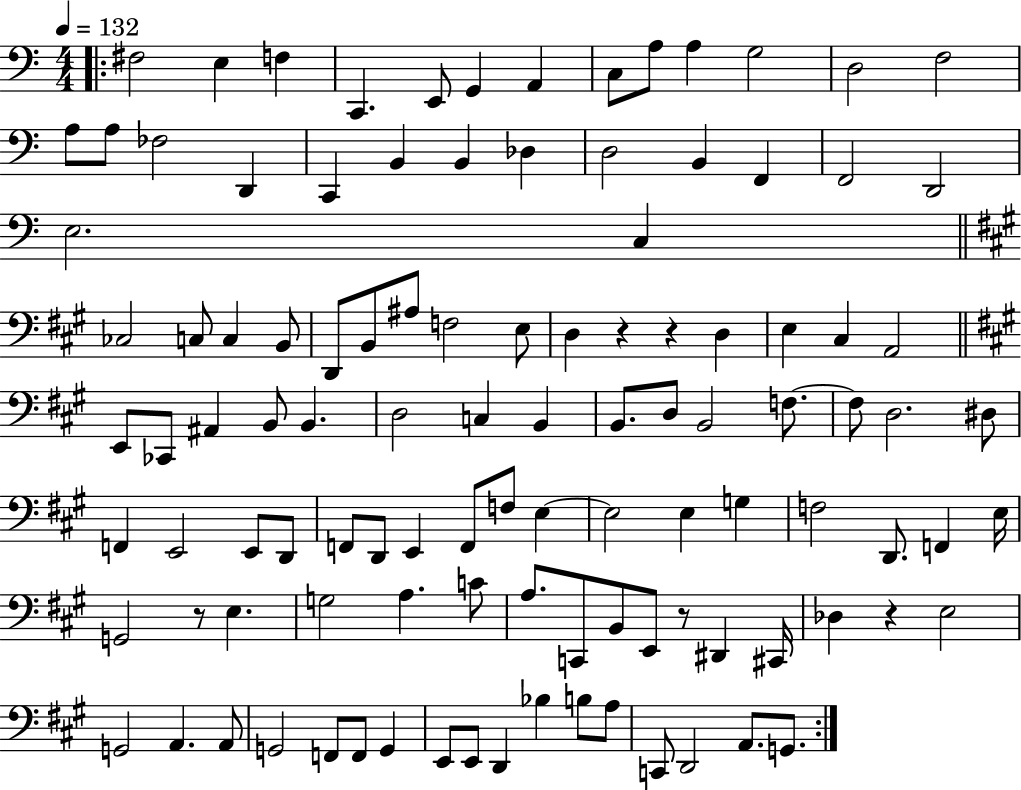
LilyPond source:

{
  \clef bass
  \numericTimeSignature
  \time 4/4
  \key c \major
  \tempo 4 = 132
  \repeat volta 2 { \bar ".|:" fis2 e4 f4 | c,4. e,8 g,4 a,4 | c8 a8 a4 g2 | d2 f2 | \break a8 a8 fes2 d,4 | c,4 b,4 b,4 des4 | d2 b,4 f,4 | f,2 d,2 | \break e2. c4 | \bar "||" \break \key a \major ces2 c8 c4 b,8 | d,8 b,8 ais8 f2 e8 | d4 r4 r4 d4 | e4 cis4 a,2 | \break \bar "||" \break \key a \major e,8 ces,8 ais,4 b,8 b,4. | d2 c4 b,4 | b,8. d8 b,2 f8.~ | f8 d2. dis8 | \break f,4 e,2 e,8 d,8 | f,8 d,8 e,4 f,8 f8 e4~ | e2 e4 g4 | f2 d,8. f,4 e16 | \break g,2 r8 e4. | g2 a4. c'8 | a8. c,8 b,8 e,8 r8 dis,4 cis,16 | des4 r4 e2 | \break g,2 a,4. a,8 | g,2 f,8 f,8 g,4 | e,8 e,8 d,4 bes4 b8 a8 | c,8 d,2 a,8. g,8. | \break }
}